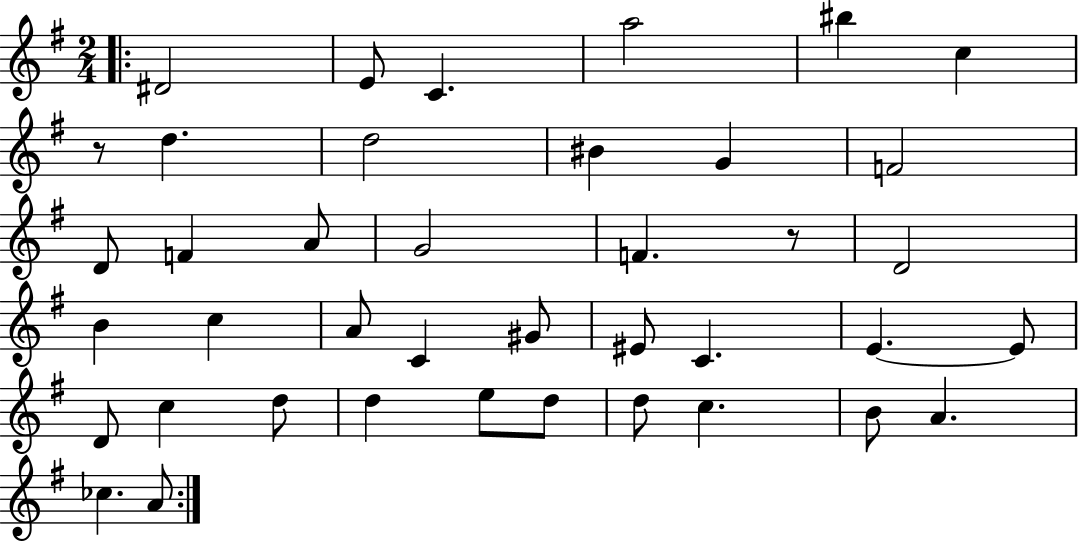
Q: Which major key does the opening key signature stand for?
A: G major